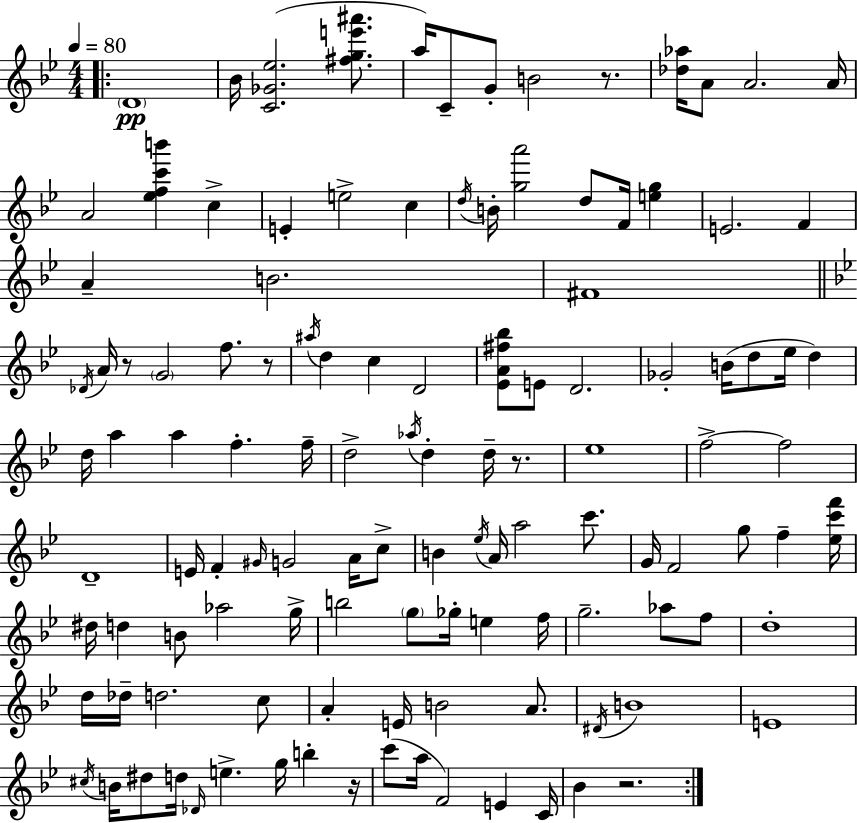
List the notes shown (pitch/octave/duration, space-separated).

D4/w Bb4/s [C4,Gb4,Eb5]/h. [F#5,G5,E6,A#6]/e. A5/s C4/e G4/e B4/h R/e. [Db5,Ab5]/s A4/e A4/h. A4/s A4/h [Eb5,F5,C6,B6]/q C5/q E4/q E5/h C5/q {D5/s} B4/s [G5,A6]/h D5/e F4/s [E5,G5]/q E4/h. F4/q A4/q B4/h. F#4/w {Db4/s} A4/s R/e G4/h F5/e. R/e {A#5/s} D5/q C5/q D4/h [Eb4,A4,F#5,Bb5]/e E4/e D4/h. Gb4/h B4/s D5/e Eb5/s D5/q D5/s A5/q A5/q F5/q. F5/s D5/h {Ab5/s} D5/q D5/s R/e. Eb5/w F5/h F5/h D4/w E4/s F4/q {G#4/s} G4/h A4/s C5/e B4/q {Eb5/s} A4/s A5/h C6/e. G4/s F4/h G5/e F5/q [Eb5,C6,F6]/s D#5/s D5/q B4/e Ab5/h G5/s B5/h G5/e Gb5/s E5/q F5/s G5/h. Ab5/e F5/e D5/w D5/s Db5/s D5/h. C5/e A4/q E4/s B4/h A4/e. {D#4/s} B4/w E4/w {C#5/s} B4/s D#5/e D5/s {Db4/s} E5/q. G5/s B5/q R/s C6/e A5/s F4/h E4/q C4/s Bb4/q R/h.